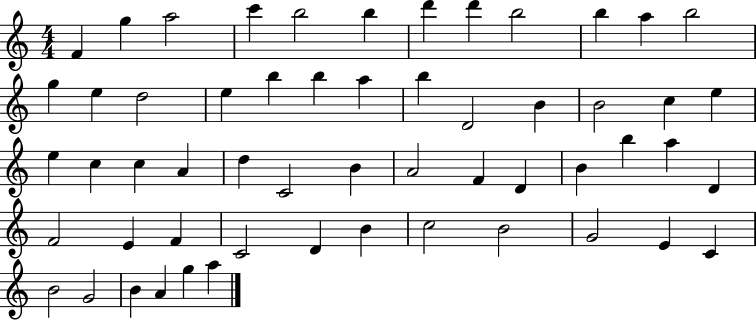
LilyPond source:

{
  \clef treble
  \numericTimeSignature
  \time 4/4
  \key c \major
  f'4 g''4 a''2 | c'''4 b''2 b''4 | d'''4 d'''4 b''2 | b''4 a''4 b''2 | \break g''4 e''4 d''2 | e''4 b''4 b''4 a''4 | b''4 d'2 b'4 | b'2 c''4 e''4 | \break e''4 c''4 c''4 a'4 | d''4 c'2 b'4 | a'2 f'4 d'4 | b'4 b''4 a''4 d'4 | \break f'2 e'4 f'4 | c'2 d'4 b'4 | c''2 b'2 | g'2 e'4 c'4 | \break b'2 g'2 | b'4 a'4 g''4 a''4 | \bar "|."
}